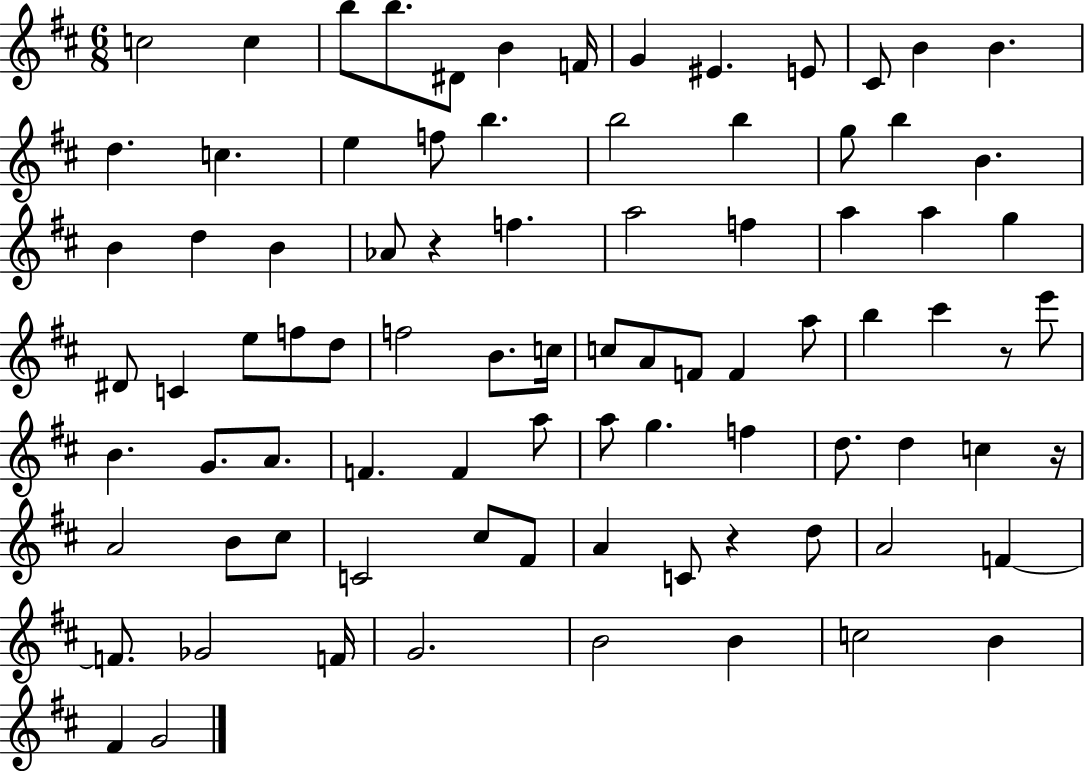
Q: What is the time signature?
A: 6/8